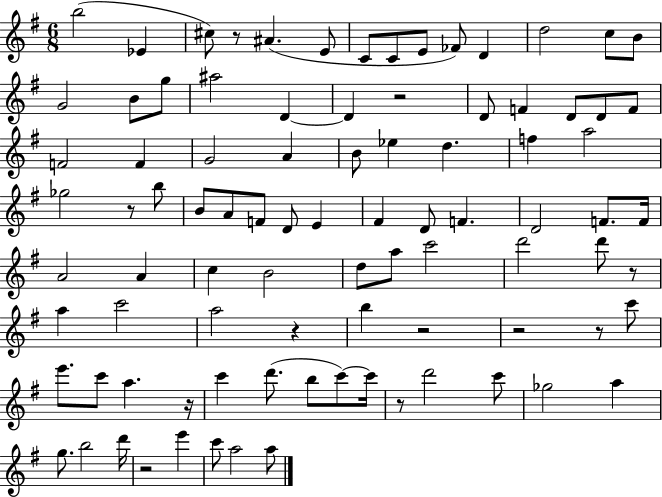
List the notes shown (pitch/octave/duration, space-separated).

B5/h Eb4/q C#5/e R/e A#4/q. E4/e C4/e C4/e E4/e Fb4/e D4/q D5/h C5/e B4/e G4/h B4/e G5/e A#5/h D4/q D4/q R/h D4/e F4/q D4/e D4/e F4/e F4/h F4/q G4/h A4/q B4/e Eb5/q D5/q. F5/q A5/h Gb5/h R/e B5/e B4/e A4/e F4/e D4/e E4/q F#4/q D4/e F4/q. D4/h F4/e. F4/s A4/h A4/q C5/q B4/h D5/e A5/e C6/h D6/h D6/e R/e A5/q C6/h A5/h R/q B5/q R/h R/h R/e C6/e E6/e. C6/e A5/q. R/s C6/q D6/e. B5/e C6/e C6/s R/e D6/h C6/e Gb5/h A5/q G5/e. B5/h D6/s R/h E6/q C6/e A5/h A5/e